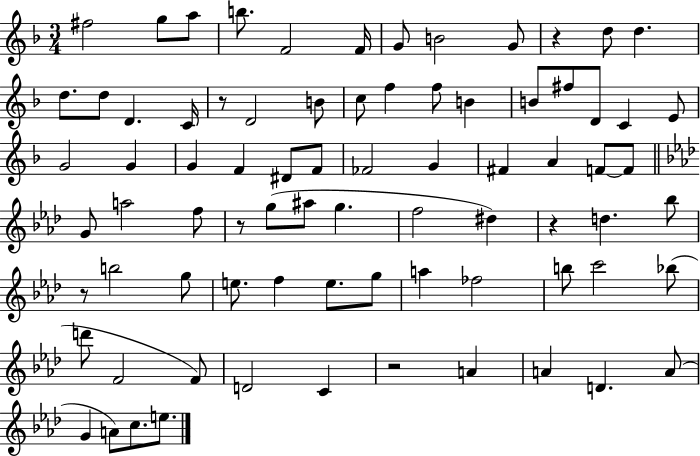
X:1
T:
M:3/4
L:1/8
K:F
^f4 g a | =b3/2 F4 F/2 | G =B4 G | z2 d d3 |
d3/2 d D3 C/2 | z D4 =B | c f2 f =B2 | =B ^f D C2 E |
G4 G2 | G2 F2 ^D F | _F4 G2 | ^F2 A2 =F- =F ||
K:Ab
G =a4 f | z (g ^a g3 | f4 ^d2) | z2 =d3 b |
z =b4 g | =e3/2 f2 =e3/2 g | =a2 _f4 | =b c'4 (_b |
=d' F4 F) | =D4 C2 | z4 =A2 | =A2 =D3 (=A |
G2 =A) c3/2 =e3/2 |]